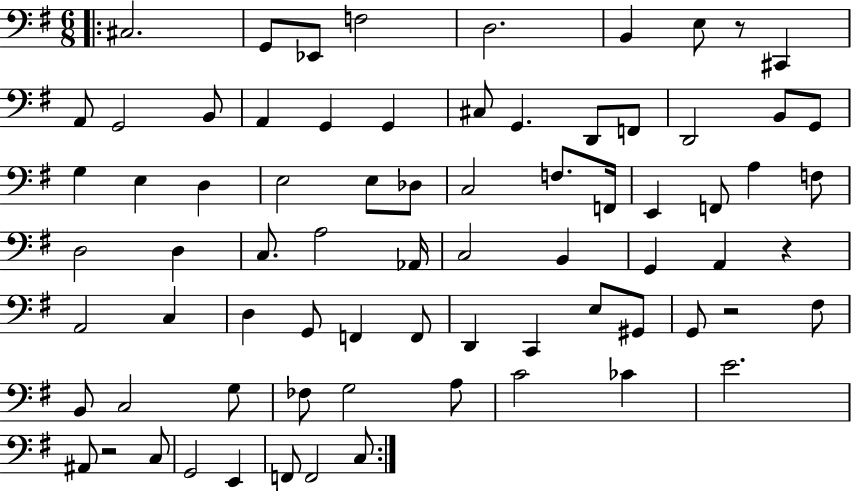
C#3/h. G2/e Eb2/e F3/h D3/h. B2/q E3/e R/e C#2/q A2/e G2/h B2/e A2/q G2/q G2/q C#3/e G2/q. D2/e F2/e D2/h B2/e G2/e G3/q E3/q D3/q E3/h E3/e Db3/e C3/h F3/e. F2/s E2/q F2/e A3/q F3/e D3/h D3/q C3/e. A3/h Ab2/s C3/h B2/q G2/q A2/q R/q A2/h C3/q D3/q G2/e F2/q F2/e D2/q C2/q E3/e G#2/e G2/e R/h F#3/e B2/e C3/h G3/e Fb3/e G3/h A3/e C4/h Cb4/q E4/h. A#2/e R/h C3/e G2/h E2/q F2/e F2/h C3/e